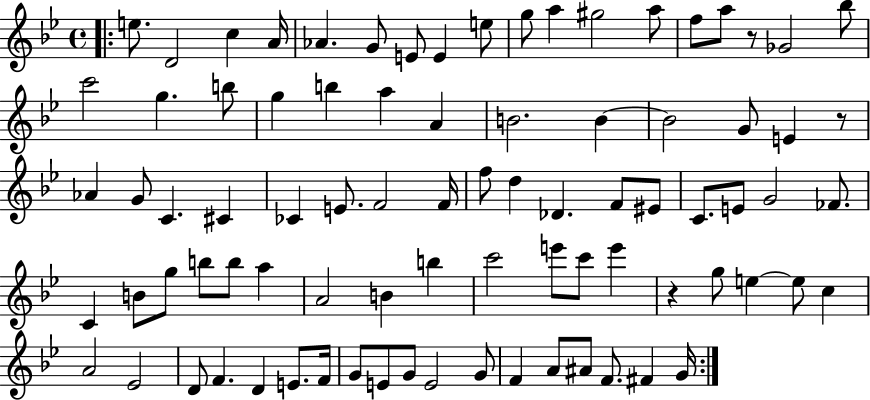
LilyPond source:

{
  \clef treble
  \time 4/4
  \defaultTimeSignature
  \key bes \major
  \repeat volta 2 { \bar ".|:" e''8. d'2 c''4 a'16 | aes'4. g'8 e'8 e'4 e''8 | g''8 a''4 gis''2 a''8 | f''8 a''8 r8 ges'2 bes''8 | \break c'''2 g''4. b''8 | g''4 b''4 a''4 a'4 | b'2. b'4~ | b'2 g'8 e'4 r8 | \break aes'4 g'8 c'4. cis'4 | ces'4 e'8. f'2 f'16 | f''8 d''4 des'4. f'8 eis'8 | c'8. e'8 g'2 fes'8. | \break c'4 b'8 g''8 b''8 b''8 a''4 | a'2 b'4 b''4 | c'''2 e'''8 c'''8 e'''4 | r4 g''8 e''4~ e''8 c''4 | \break a'2 ees'2 | d'8 f'4. d'4 e'8. f'16 | g'8 e'8 g'8 e'2 g'8 | f'4 a'8 ais'8 f'8. fis'4 g'16 | \break }
}